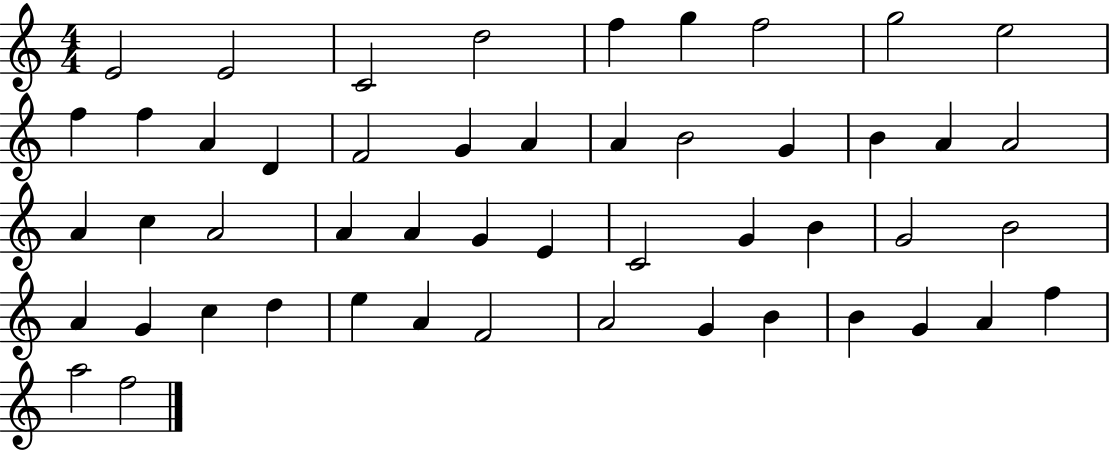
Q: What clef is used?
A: treble